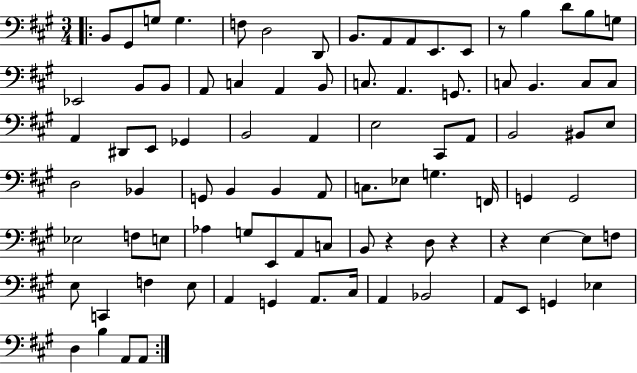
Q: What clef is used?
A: bass